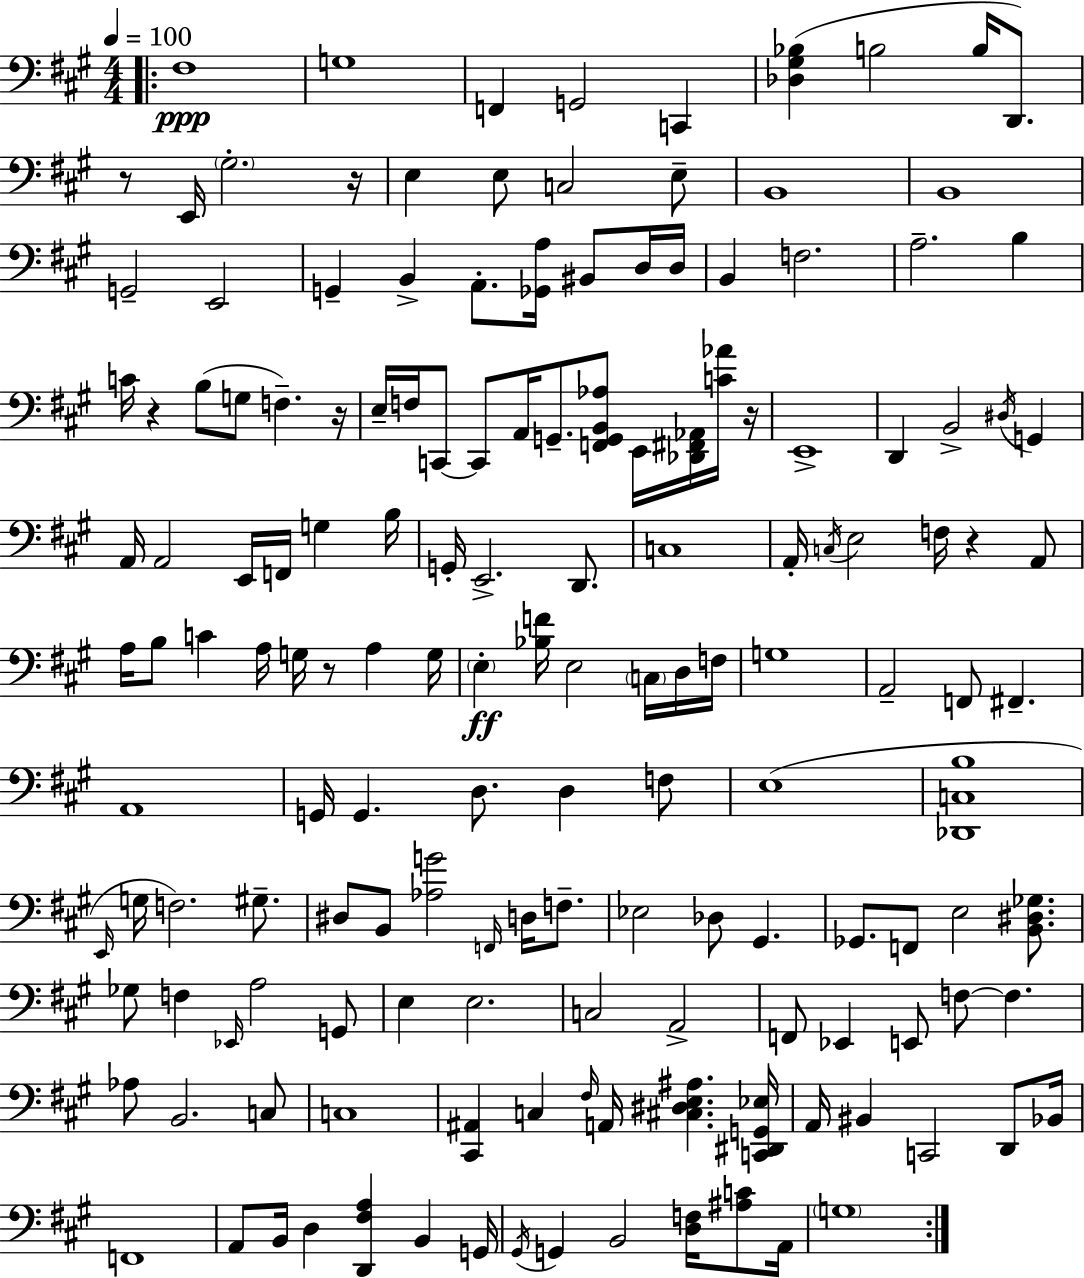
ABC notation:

X:1
T:
M:4/4
L:1/8
Q:1/4=100
K:A clef=bass
|: !ppp!F,8 | =G,8 | =F,,2 =G,,4 =C,,2 | ([_D,G,_B,]2 =B,4 =B,/2 =D,,3/2) |
z E,,/2 .G,6 z/2 | E,2 E, =C,4 !tenuto!E, | B,,8 | B,,8 |
!tenuto!=G,,4 E,,4 | !tenuto!=G,,2 !accent!B,,2 .A,,3/2 [_G,,A,]/2 ^B,, D,/2 D,/2 | B,,2 =F,6 | !tenuto!A,6 B,2 |
=C/2 z2 (B, =G, !tenuto!=F,3) z/2 | !tenuto!E,/2 =F,/2 =C,,- =C,, A,,/2 !tenuto!=G,,3/2 [=F,,=G,,B,,_A,] E,,/2 [_D,,^F,,_A,,]/2 [=C_A]/2 z/2 | !accent!E,,8 | D,,2 !accent!B,,4 {/^D,/2} =G,,2 |
A,,/2 A,,4 E,,/2 =F,,/2 =G,2 B,/2 | .=G,,/2 !accent!E,,6 D,,3/2 | =C,8 | .A,,/2 {/=C,/2} E,4 =F,/2 z2 A,, |
A,/2 B, =C2 A,/2 =G,/2 z A,2 =G,/2 | !ff!.E,2 [_B,=F]/2 E,4 =C,/2 D,/2 =F,/2 | =G,8 | !tenuto!A,,4 =F,, !tenuto!^F,,3 |
A,,8 | =G,,/2 =G,,3 D,3/2 D,2 =F, | (E,8 | [_D,,=C,B,]8 |
{E,,/2} =G,/2 =F,6) !tenuto!^G,3/2 | ^D, B,, [_A,=G]4 {=F,,/2} =D,/2 !tenuto!=F,3/2 | _E,4 _D, G,,3 | _G,,3/2 =F,, E,4 [B,,^D,_G,]3/2 |
_G, =F,2 {_E,,/2} A,4 =G,, | E,2 E,6 | =C,4 !accent!A,,4 | =F,, _E,,2 =E,, =F,- =F,3 |
_A, B,,6 =C, | =C,8 | [C,,^A,,]2 =C,2 {F,/2} =A,,/2 [^C,^D,E,^A,]3 [=C,,^D,,=G,,_E,]/2 | A,,/2 ^B,,2 =C,,4 D,, _B,,/2 |
=F,,8 | A,, B,,/2 D,2 [D,,F,A,]2 B,,2 =G,,/2 | {/G,,/2} =G,,2 B,,4 [D,=F,]/2 [^A,=C] =A,,/2 | =G,8 :|